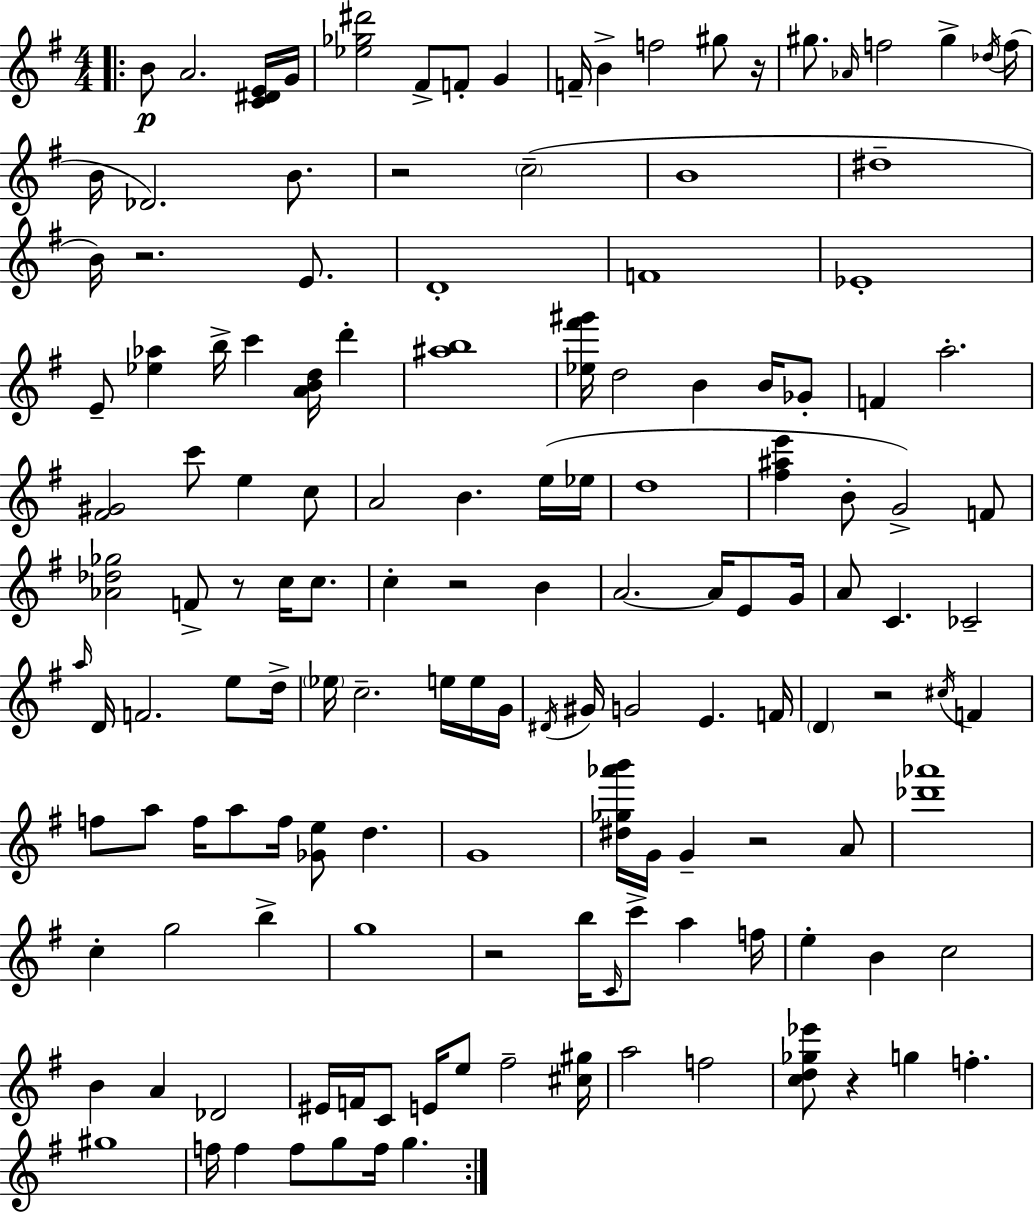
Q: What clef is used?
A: treble